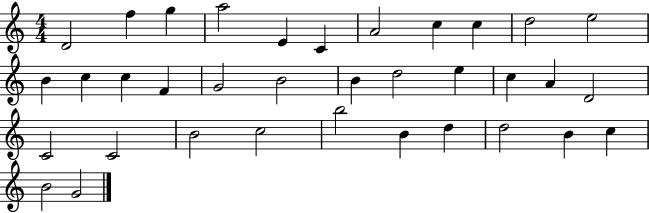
D4/h F5/q G5/q A5/h E4/q C4/q A4/h C5/q C5/q D5/h E5/h B4/q C5/q C5/q F4/q G4/h B4/h B4/q D5/h E5/q C5/q A4/q D4/h C4/h C4/h B4/h C5/h B5/h B4/q D5/q D5/h B4/q C5/q B4/h G4/h